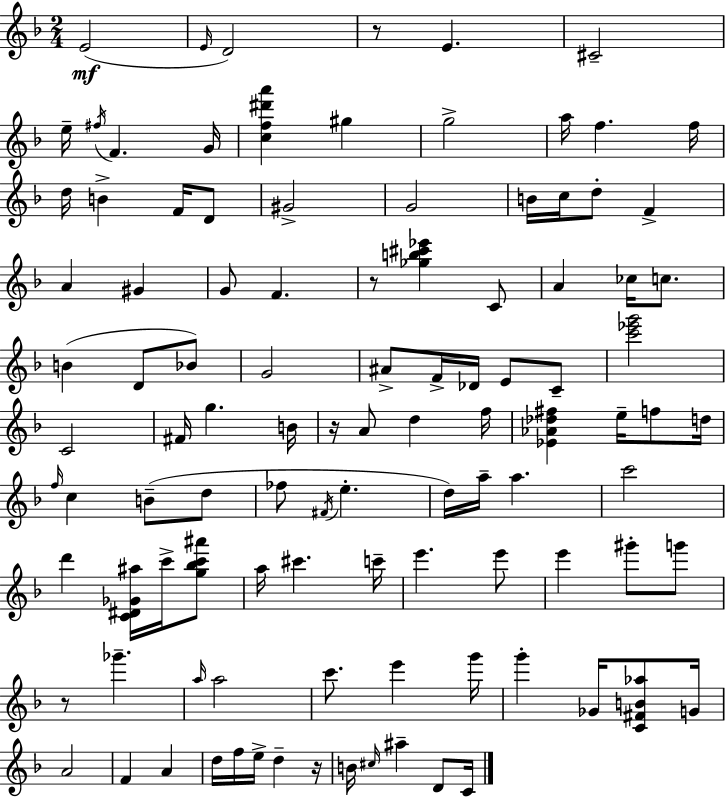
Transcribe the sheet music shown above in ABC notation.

X:1
T:
M:2/4
L:1/8
K:Dm
(!mf!E4 | {E/2} D4) | z E3 | !tenuto!^C4 |
!tenuto!e/2 {/^f/2} =F3 G/2 | [cf^d'a']2 ^g2 | !accent!g4 | a/2 f3 f/2 |
d/2 !accent!=B2 F/2 D | !accent!^G4 | G4 | =B/2 c/2 .d !accent!F2 |
A2 ^G2 | G F3 | z [_g=b^c'_e']2 =C | A2 _c/2 =c3/2 |
(=B2 D _B) | G4 | !accent!^A !accent!F/2 _D/2 E !tenuto!C | [c'_e'g']4 |
C4 | ^F/2 g3 =B/2 | z/2 A d2 f/2 | [_E_A_d^f]2 !tenuto!=e/2 =f =d/2 |
{f/2} c2 (!tenuto!=B d | _f {/^F/2} .e3 | d/2) !tenuto!a/2 a3 | c'4 |
d'2 [C^D_G^a]/2 !accent!c'/2 [=gbc'^a'] | a/2 ^c'3 !tenuto!=c'/2 | e'3 e' | e'2 .^g' =g' |
z !tenuto!_g'3 | {a/2} a4 | c'3/2 e'2 g'/2 | .g'2 _G/2 [C^F=B_a] =G/2 |
A4 | F2 A2 | d/2 f/2 !accent!e/2 !tenuto!d2 z/2 | =B/2 {^c/2} !tenuto!^a2 D =C/2 |]